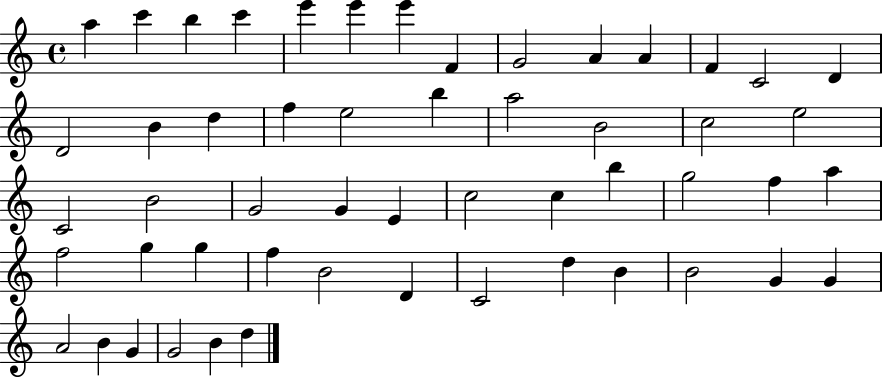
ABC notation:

X:1
T:
M:C
L:1/8
K:C
a2 c'2 b2 c'2 | e'2 e'2 e'2 F2 | G4 A2 A2 | F2 C4 D2 |
D4 B2 d2 | f2 e4 b2 | a4 B4 | c4 e4 |
C4 B4 | G4 G2 E2 | c4 c2 b2 | g4 f2 a2 |
f4 g2 g2 | f2 B4 D2 | C4 d2 B2 | B4 G2 G2 |
A4 B2 G2 | G4 B2 d2 |]